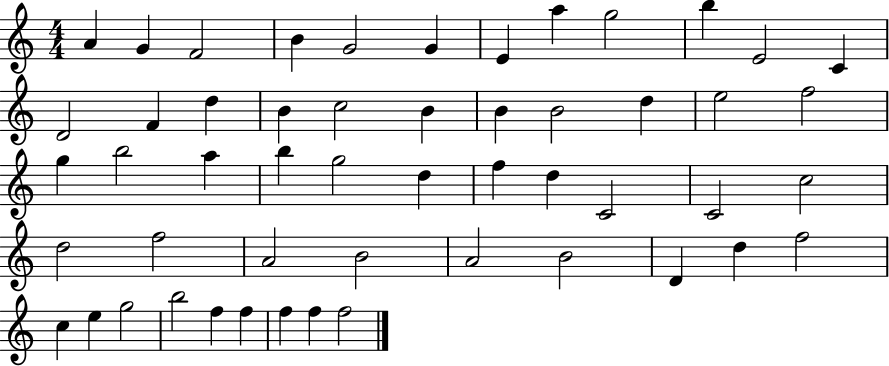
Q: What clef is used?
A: treble